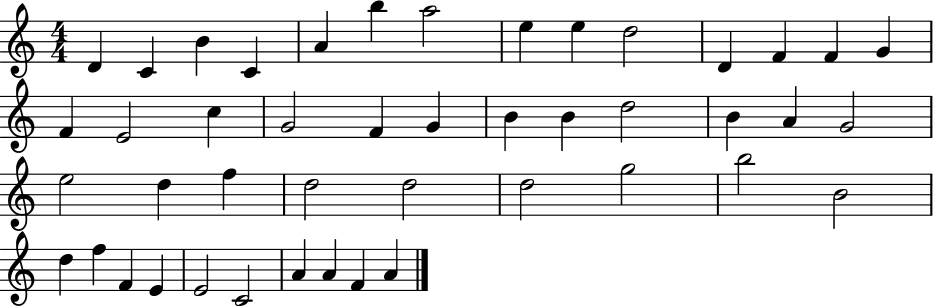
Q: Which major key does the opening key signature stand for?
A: C major